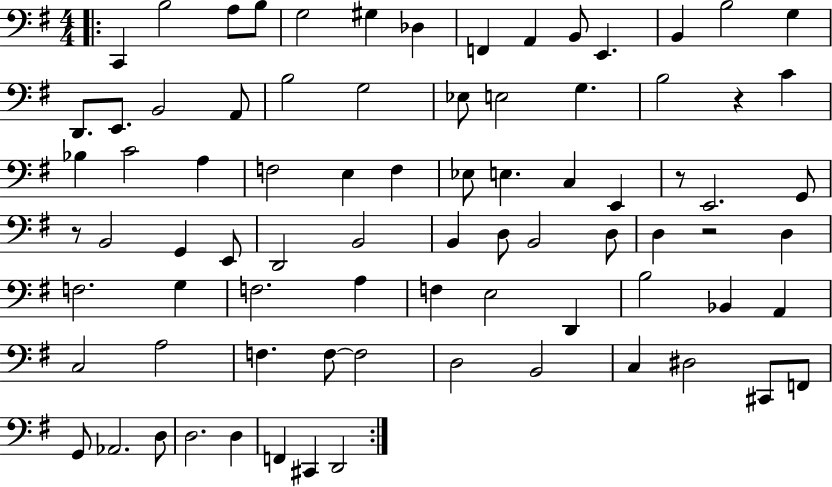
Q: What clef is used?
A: bass